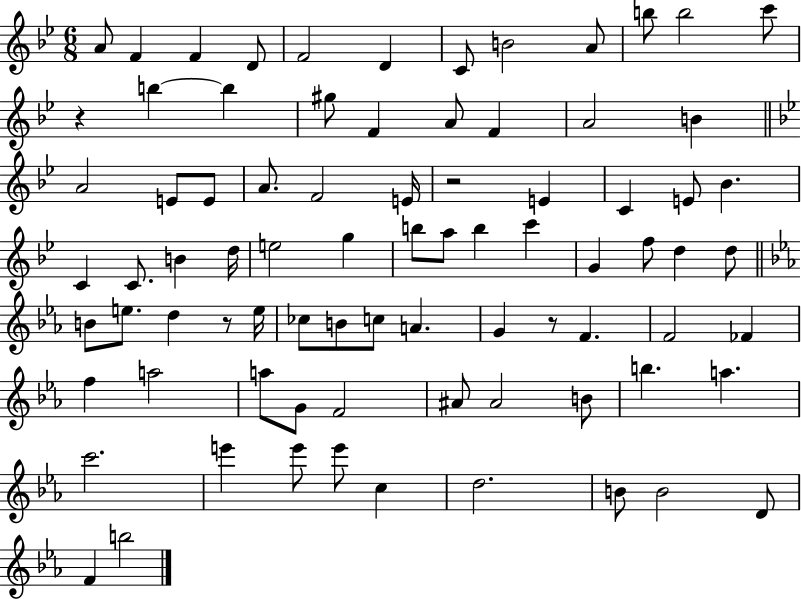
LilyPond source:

{
  \clef treble
  \numericTimeSignature
  \time 6/8
  \key bes \major
  a'8 f'4 f'4 d'8 | f'2 d'4 | c'8 b'2 a'8 | b''8 b''2 c'''8 | \break r4 b''4~ b''4 | gis''8 f'4 a'8 f'4 | a'2 b'4 | \bar "||" \break \key bes \major a'2 e'8 e'8 | a'8. f'2 e'16 | r2 e'4 | c'4 e'8 bes'4. | \break c'4 c'8. b'4 d''16 | e''2 g''4 | b''8 a''8 b''4 c'''4 | g'4 f''8 d''4 d''8 | \break \bar "||" \break \key ees \major b'8 e''8. d''4 r8 e''16 | ces''8 b'8 c''8 a'4. | g'4 r8 f'4. | f'2 fes'4 | \break f''4 a''2 | a''8 g'8 f'2 | ais'8 ais'2 b'8 | b''4. a''4. | \break c'''2. | e'''4 e'''8 e'''8 c''4 | d''2. | b'8 b'2 d'8 | \break f'4 b''2 | \bar "|."
}